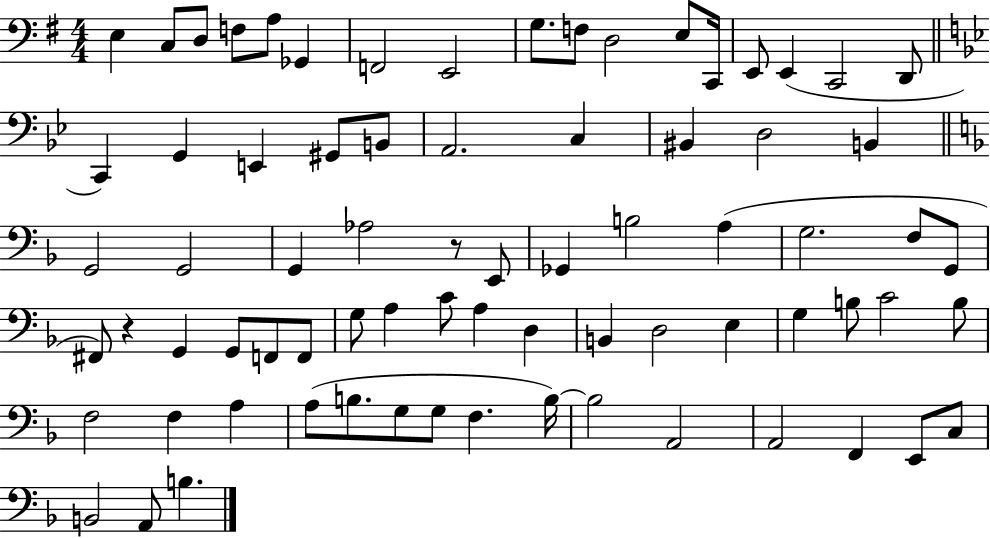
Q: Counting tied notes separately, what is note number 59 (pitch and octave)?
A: A3